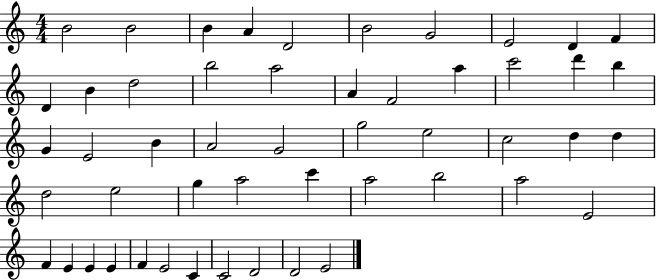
{
  \clef treble
  \numericTimeSignature
  \time 4/4
  \key c \major
  b'2 b'2 | b'4 a'4 d'2 | b'2 g'2 | e'2 d'4 f'4 | \break d'4 b'4 d''2 | b''2 a''2 | a'4 f'2 a''4 | c'''2 d'''4 b''4 | \break g'4 e'2 b'4 | a'2 g'2 | g''2 e''2 | c''2 d''4 d''4 | \break d''2 e''2 | g''4 a''2 c'''4 | a''2 b''2 | a''2 e'2 | \break f'4 e'4 e'4 e'4 | f'4 e'2 c'4 | c'2 d'2 | d'2 e'2 | \break \bar "|."
}